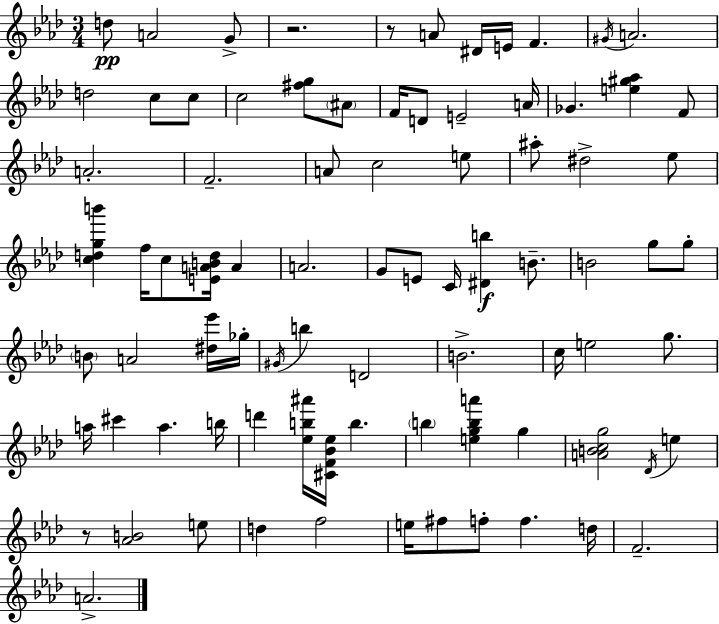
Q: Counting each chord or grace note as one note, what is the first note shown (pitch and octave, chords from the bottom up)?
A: D5